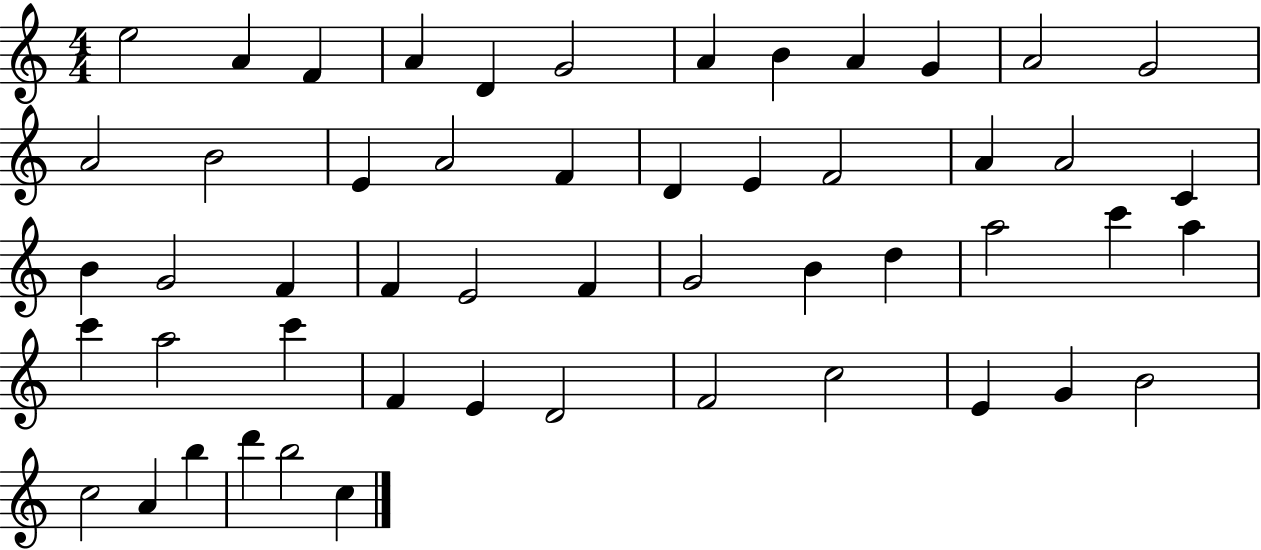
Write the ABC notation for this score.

X:1
T:
M:4/4
L:1/8
K:C
e4 A2 F2 | A2 D2 G4 | A2 B2 A2 G2 | A4 G4 |
A4 B4 | E2 A4 F2 | D2 E2 F4 | A2 A4 C2 |
B2 G4 F2 | F2 E4 F2 | G4 B2 d2 | a4 c'2 a2 |
c'2 a4 c'2 | F2 E2 D4 | F4 c4 | E2 G2 B4 |
c4 A2 b2 | d'2 b4 c2 |]